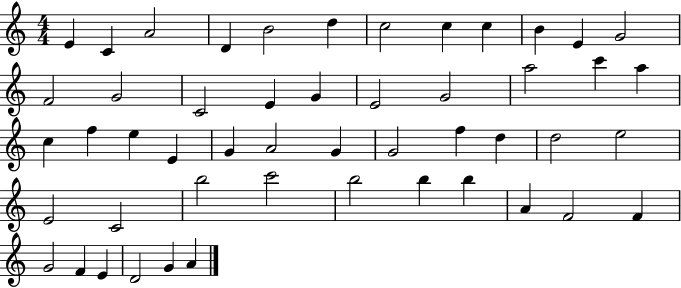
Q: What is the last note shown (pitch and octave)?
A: A4